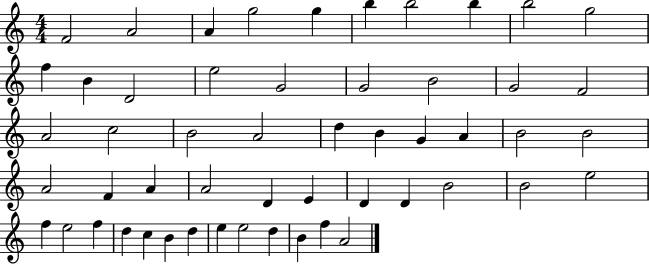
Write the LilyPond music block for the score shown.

{
  \clef treble
  \numericTimeSignature
  \time 4/4
  \key c \major
  f'2 a'2 | a'4 g''2 g''4 | b''4 b''2 b''4 | b''2 g''2 | \break f''4 b'4 d'2 | e''2 g'2 | g'2 b'2 | g'2 f'2 | \break a'2 c''2 | b'2 a'2 | d''4 b'4 g'4 a'4 | b'2 b'2 | \break a'2 f'4 a'4 | a'2 d'4 e'4 | d'4 d'4 b'2 | b'2 e''2 | \break f''4 e''2 f''4 | d''4 c''4 b'4 d''4 | e''4 e''2 d''4 | b'4 f''4 a'2 | \break \bar "|."
}